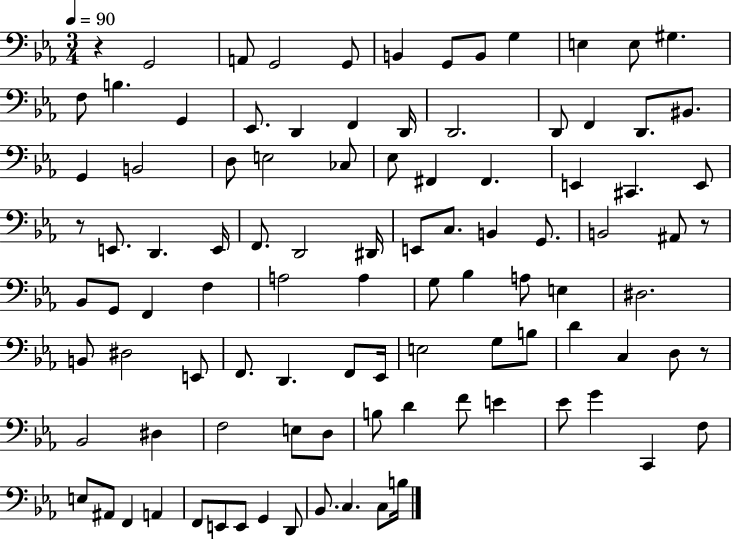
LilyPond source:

{
  \clef bass
  \numericTimeSignature
  \time 3/4
  \key ees \major
  \tempo 4 = 90
  r4 g,2 | a,8 g,2 g,8 | b,4 g,8 b,8 g4 | e4 e8 gis4. | \break f8 b4. g,4 | ees,8. d,4 f,4 d,16 | d,2. | d,8 f,4 d,8. bis,8. | \break g,4 b,2 | d8 e2 ces8 | ees8 fis,4 fis,4. | e,4 cis,4. e,8 | \break r8 e,8. d,4. e,16 | f,8. d,2 dis,16 | e,8 c8. b,4 g,8. | b,2 ais,8 r8 | \break bes,8 g,8 f,4 f4 | a2 a4 | g8 bes4 a8 e4 | dis2. | \break b,8 dis2 e,8 | f,8. d,4. f,8 ees,16 | e2 g8 b8 | d'4 c4 d8 r8 | \break bes,2 dis4 | f2 e8 d8 | b8 d'4 f'8 e'4 | ees'8 g'4 c,4 f8 | \break e8 ais,8 f,4 a,4 | f,8 e,8 e,8 g,4 d,8 | bes,8. c4. c8 b16 | \bar "|."
}